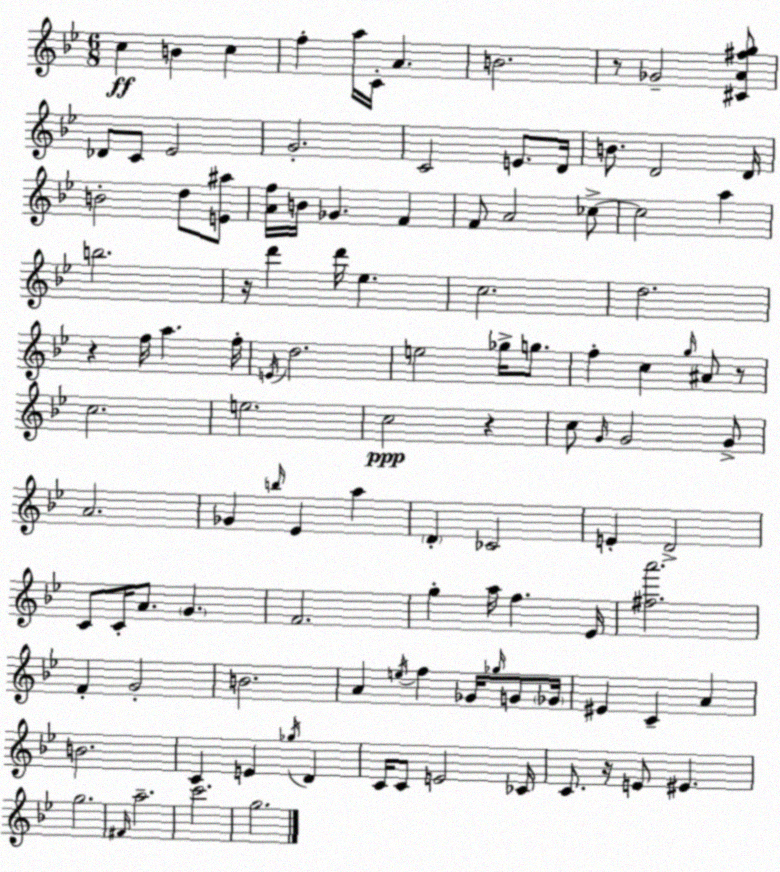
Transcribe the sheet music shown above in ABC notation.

X:1
T:
M:6/8
L:1/8
K:Gm
!ff!c2 =B2 c2 | .f2 a/2 .C/2 A3 | =B6 | z !tenuto!_G4 [^CA^f=g] |
_D C E4 | .G6 | C4 =E3/2 D/2 | =B3/2 D4 D/2 |
.=B4 d [=E^a] | [Af]/2 =B/2 _G3 F2 | F A4 !accent!_c- | _c4 a2 |
=b6 | z/2 d'2 d'/2 e3 | c6 | d6 |
z2 f/2 a3 .f/2 | {/=E/2} d6 | =e4 !accent!_g/2 =g3/2 | .f2 c2 {g/2} ^A z |
c6 | =e6 | !ppp!c4 z2 | c {G/2} G4 !accent!G |
A6 | _G2 {=b/2} E2 a2 | .D2 _C4 | .=E2 !accent!D4 |
C .C/2 A3/2 G3 | F6 | .g2 a/2 f3 E/2 | [^fa']6 |
.F2 .G4 | =B6 | A2 {/=e/2} f2 _G/2 {_g/2} =G _G/2 | ^E2 !tenuto!C2 A2 |
=B6 | C2 =E2 {/_g/2} D2 | C/2 C =E4 _C/2 | C3/2 z/2 =E ^E3 |
g6 | {^F/2} !tenuto!a6 | c'6 | g6 |]